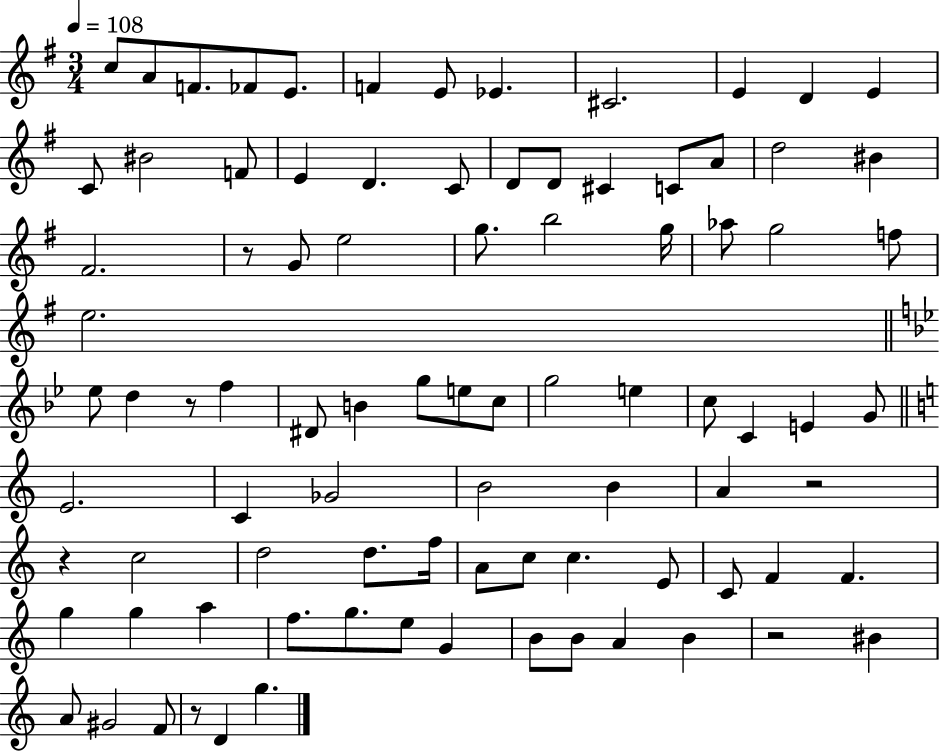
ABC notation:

X:1
T:
M:3/4
L:1/8
Q:1/4=108
K:G
c A =F3/2 _F E3/2 | =F2 E _E3 | ^C6 | E2 D2 E2 |
C ^B4 =F | E2 D3 C | D D ^C2 =C A | d4 ^B2 |
F6 | z G e4 | g3/2 b4 g/2 | _a g4 =f |
e6 ||
K:Gm
e d2 z f2 | ^D =B2 g =e c | g4 =e2 | c C2 =E2 G ||
K:C
E6 | C2 _G4 | B4 B2 | A2 z4 |
z2 c4 | d4 d3/2 f/2 | A c c3 E | C F2 F3 |
g2 g2 a2 | f3/2 g3/2 e G2 | B B A2 B2 | z4 ^B2 |
A ^G4 F | z D2 g3 |]